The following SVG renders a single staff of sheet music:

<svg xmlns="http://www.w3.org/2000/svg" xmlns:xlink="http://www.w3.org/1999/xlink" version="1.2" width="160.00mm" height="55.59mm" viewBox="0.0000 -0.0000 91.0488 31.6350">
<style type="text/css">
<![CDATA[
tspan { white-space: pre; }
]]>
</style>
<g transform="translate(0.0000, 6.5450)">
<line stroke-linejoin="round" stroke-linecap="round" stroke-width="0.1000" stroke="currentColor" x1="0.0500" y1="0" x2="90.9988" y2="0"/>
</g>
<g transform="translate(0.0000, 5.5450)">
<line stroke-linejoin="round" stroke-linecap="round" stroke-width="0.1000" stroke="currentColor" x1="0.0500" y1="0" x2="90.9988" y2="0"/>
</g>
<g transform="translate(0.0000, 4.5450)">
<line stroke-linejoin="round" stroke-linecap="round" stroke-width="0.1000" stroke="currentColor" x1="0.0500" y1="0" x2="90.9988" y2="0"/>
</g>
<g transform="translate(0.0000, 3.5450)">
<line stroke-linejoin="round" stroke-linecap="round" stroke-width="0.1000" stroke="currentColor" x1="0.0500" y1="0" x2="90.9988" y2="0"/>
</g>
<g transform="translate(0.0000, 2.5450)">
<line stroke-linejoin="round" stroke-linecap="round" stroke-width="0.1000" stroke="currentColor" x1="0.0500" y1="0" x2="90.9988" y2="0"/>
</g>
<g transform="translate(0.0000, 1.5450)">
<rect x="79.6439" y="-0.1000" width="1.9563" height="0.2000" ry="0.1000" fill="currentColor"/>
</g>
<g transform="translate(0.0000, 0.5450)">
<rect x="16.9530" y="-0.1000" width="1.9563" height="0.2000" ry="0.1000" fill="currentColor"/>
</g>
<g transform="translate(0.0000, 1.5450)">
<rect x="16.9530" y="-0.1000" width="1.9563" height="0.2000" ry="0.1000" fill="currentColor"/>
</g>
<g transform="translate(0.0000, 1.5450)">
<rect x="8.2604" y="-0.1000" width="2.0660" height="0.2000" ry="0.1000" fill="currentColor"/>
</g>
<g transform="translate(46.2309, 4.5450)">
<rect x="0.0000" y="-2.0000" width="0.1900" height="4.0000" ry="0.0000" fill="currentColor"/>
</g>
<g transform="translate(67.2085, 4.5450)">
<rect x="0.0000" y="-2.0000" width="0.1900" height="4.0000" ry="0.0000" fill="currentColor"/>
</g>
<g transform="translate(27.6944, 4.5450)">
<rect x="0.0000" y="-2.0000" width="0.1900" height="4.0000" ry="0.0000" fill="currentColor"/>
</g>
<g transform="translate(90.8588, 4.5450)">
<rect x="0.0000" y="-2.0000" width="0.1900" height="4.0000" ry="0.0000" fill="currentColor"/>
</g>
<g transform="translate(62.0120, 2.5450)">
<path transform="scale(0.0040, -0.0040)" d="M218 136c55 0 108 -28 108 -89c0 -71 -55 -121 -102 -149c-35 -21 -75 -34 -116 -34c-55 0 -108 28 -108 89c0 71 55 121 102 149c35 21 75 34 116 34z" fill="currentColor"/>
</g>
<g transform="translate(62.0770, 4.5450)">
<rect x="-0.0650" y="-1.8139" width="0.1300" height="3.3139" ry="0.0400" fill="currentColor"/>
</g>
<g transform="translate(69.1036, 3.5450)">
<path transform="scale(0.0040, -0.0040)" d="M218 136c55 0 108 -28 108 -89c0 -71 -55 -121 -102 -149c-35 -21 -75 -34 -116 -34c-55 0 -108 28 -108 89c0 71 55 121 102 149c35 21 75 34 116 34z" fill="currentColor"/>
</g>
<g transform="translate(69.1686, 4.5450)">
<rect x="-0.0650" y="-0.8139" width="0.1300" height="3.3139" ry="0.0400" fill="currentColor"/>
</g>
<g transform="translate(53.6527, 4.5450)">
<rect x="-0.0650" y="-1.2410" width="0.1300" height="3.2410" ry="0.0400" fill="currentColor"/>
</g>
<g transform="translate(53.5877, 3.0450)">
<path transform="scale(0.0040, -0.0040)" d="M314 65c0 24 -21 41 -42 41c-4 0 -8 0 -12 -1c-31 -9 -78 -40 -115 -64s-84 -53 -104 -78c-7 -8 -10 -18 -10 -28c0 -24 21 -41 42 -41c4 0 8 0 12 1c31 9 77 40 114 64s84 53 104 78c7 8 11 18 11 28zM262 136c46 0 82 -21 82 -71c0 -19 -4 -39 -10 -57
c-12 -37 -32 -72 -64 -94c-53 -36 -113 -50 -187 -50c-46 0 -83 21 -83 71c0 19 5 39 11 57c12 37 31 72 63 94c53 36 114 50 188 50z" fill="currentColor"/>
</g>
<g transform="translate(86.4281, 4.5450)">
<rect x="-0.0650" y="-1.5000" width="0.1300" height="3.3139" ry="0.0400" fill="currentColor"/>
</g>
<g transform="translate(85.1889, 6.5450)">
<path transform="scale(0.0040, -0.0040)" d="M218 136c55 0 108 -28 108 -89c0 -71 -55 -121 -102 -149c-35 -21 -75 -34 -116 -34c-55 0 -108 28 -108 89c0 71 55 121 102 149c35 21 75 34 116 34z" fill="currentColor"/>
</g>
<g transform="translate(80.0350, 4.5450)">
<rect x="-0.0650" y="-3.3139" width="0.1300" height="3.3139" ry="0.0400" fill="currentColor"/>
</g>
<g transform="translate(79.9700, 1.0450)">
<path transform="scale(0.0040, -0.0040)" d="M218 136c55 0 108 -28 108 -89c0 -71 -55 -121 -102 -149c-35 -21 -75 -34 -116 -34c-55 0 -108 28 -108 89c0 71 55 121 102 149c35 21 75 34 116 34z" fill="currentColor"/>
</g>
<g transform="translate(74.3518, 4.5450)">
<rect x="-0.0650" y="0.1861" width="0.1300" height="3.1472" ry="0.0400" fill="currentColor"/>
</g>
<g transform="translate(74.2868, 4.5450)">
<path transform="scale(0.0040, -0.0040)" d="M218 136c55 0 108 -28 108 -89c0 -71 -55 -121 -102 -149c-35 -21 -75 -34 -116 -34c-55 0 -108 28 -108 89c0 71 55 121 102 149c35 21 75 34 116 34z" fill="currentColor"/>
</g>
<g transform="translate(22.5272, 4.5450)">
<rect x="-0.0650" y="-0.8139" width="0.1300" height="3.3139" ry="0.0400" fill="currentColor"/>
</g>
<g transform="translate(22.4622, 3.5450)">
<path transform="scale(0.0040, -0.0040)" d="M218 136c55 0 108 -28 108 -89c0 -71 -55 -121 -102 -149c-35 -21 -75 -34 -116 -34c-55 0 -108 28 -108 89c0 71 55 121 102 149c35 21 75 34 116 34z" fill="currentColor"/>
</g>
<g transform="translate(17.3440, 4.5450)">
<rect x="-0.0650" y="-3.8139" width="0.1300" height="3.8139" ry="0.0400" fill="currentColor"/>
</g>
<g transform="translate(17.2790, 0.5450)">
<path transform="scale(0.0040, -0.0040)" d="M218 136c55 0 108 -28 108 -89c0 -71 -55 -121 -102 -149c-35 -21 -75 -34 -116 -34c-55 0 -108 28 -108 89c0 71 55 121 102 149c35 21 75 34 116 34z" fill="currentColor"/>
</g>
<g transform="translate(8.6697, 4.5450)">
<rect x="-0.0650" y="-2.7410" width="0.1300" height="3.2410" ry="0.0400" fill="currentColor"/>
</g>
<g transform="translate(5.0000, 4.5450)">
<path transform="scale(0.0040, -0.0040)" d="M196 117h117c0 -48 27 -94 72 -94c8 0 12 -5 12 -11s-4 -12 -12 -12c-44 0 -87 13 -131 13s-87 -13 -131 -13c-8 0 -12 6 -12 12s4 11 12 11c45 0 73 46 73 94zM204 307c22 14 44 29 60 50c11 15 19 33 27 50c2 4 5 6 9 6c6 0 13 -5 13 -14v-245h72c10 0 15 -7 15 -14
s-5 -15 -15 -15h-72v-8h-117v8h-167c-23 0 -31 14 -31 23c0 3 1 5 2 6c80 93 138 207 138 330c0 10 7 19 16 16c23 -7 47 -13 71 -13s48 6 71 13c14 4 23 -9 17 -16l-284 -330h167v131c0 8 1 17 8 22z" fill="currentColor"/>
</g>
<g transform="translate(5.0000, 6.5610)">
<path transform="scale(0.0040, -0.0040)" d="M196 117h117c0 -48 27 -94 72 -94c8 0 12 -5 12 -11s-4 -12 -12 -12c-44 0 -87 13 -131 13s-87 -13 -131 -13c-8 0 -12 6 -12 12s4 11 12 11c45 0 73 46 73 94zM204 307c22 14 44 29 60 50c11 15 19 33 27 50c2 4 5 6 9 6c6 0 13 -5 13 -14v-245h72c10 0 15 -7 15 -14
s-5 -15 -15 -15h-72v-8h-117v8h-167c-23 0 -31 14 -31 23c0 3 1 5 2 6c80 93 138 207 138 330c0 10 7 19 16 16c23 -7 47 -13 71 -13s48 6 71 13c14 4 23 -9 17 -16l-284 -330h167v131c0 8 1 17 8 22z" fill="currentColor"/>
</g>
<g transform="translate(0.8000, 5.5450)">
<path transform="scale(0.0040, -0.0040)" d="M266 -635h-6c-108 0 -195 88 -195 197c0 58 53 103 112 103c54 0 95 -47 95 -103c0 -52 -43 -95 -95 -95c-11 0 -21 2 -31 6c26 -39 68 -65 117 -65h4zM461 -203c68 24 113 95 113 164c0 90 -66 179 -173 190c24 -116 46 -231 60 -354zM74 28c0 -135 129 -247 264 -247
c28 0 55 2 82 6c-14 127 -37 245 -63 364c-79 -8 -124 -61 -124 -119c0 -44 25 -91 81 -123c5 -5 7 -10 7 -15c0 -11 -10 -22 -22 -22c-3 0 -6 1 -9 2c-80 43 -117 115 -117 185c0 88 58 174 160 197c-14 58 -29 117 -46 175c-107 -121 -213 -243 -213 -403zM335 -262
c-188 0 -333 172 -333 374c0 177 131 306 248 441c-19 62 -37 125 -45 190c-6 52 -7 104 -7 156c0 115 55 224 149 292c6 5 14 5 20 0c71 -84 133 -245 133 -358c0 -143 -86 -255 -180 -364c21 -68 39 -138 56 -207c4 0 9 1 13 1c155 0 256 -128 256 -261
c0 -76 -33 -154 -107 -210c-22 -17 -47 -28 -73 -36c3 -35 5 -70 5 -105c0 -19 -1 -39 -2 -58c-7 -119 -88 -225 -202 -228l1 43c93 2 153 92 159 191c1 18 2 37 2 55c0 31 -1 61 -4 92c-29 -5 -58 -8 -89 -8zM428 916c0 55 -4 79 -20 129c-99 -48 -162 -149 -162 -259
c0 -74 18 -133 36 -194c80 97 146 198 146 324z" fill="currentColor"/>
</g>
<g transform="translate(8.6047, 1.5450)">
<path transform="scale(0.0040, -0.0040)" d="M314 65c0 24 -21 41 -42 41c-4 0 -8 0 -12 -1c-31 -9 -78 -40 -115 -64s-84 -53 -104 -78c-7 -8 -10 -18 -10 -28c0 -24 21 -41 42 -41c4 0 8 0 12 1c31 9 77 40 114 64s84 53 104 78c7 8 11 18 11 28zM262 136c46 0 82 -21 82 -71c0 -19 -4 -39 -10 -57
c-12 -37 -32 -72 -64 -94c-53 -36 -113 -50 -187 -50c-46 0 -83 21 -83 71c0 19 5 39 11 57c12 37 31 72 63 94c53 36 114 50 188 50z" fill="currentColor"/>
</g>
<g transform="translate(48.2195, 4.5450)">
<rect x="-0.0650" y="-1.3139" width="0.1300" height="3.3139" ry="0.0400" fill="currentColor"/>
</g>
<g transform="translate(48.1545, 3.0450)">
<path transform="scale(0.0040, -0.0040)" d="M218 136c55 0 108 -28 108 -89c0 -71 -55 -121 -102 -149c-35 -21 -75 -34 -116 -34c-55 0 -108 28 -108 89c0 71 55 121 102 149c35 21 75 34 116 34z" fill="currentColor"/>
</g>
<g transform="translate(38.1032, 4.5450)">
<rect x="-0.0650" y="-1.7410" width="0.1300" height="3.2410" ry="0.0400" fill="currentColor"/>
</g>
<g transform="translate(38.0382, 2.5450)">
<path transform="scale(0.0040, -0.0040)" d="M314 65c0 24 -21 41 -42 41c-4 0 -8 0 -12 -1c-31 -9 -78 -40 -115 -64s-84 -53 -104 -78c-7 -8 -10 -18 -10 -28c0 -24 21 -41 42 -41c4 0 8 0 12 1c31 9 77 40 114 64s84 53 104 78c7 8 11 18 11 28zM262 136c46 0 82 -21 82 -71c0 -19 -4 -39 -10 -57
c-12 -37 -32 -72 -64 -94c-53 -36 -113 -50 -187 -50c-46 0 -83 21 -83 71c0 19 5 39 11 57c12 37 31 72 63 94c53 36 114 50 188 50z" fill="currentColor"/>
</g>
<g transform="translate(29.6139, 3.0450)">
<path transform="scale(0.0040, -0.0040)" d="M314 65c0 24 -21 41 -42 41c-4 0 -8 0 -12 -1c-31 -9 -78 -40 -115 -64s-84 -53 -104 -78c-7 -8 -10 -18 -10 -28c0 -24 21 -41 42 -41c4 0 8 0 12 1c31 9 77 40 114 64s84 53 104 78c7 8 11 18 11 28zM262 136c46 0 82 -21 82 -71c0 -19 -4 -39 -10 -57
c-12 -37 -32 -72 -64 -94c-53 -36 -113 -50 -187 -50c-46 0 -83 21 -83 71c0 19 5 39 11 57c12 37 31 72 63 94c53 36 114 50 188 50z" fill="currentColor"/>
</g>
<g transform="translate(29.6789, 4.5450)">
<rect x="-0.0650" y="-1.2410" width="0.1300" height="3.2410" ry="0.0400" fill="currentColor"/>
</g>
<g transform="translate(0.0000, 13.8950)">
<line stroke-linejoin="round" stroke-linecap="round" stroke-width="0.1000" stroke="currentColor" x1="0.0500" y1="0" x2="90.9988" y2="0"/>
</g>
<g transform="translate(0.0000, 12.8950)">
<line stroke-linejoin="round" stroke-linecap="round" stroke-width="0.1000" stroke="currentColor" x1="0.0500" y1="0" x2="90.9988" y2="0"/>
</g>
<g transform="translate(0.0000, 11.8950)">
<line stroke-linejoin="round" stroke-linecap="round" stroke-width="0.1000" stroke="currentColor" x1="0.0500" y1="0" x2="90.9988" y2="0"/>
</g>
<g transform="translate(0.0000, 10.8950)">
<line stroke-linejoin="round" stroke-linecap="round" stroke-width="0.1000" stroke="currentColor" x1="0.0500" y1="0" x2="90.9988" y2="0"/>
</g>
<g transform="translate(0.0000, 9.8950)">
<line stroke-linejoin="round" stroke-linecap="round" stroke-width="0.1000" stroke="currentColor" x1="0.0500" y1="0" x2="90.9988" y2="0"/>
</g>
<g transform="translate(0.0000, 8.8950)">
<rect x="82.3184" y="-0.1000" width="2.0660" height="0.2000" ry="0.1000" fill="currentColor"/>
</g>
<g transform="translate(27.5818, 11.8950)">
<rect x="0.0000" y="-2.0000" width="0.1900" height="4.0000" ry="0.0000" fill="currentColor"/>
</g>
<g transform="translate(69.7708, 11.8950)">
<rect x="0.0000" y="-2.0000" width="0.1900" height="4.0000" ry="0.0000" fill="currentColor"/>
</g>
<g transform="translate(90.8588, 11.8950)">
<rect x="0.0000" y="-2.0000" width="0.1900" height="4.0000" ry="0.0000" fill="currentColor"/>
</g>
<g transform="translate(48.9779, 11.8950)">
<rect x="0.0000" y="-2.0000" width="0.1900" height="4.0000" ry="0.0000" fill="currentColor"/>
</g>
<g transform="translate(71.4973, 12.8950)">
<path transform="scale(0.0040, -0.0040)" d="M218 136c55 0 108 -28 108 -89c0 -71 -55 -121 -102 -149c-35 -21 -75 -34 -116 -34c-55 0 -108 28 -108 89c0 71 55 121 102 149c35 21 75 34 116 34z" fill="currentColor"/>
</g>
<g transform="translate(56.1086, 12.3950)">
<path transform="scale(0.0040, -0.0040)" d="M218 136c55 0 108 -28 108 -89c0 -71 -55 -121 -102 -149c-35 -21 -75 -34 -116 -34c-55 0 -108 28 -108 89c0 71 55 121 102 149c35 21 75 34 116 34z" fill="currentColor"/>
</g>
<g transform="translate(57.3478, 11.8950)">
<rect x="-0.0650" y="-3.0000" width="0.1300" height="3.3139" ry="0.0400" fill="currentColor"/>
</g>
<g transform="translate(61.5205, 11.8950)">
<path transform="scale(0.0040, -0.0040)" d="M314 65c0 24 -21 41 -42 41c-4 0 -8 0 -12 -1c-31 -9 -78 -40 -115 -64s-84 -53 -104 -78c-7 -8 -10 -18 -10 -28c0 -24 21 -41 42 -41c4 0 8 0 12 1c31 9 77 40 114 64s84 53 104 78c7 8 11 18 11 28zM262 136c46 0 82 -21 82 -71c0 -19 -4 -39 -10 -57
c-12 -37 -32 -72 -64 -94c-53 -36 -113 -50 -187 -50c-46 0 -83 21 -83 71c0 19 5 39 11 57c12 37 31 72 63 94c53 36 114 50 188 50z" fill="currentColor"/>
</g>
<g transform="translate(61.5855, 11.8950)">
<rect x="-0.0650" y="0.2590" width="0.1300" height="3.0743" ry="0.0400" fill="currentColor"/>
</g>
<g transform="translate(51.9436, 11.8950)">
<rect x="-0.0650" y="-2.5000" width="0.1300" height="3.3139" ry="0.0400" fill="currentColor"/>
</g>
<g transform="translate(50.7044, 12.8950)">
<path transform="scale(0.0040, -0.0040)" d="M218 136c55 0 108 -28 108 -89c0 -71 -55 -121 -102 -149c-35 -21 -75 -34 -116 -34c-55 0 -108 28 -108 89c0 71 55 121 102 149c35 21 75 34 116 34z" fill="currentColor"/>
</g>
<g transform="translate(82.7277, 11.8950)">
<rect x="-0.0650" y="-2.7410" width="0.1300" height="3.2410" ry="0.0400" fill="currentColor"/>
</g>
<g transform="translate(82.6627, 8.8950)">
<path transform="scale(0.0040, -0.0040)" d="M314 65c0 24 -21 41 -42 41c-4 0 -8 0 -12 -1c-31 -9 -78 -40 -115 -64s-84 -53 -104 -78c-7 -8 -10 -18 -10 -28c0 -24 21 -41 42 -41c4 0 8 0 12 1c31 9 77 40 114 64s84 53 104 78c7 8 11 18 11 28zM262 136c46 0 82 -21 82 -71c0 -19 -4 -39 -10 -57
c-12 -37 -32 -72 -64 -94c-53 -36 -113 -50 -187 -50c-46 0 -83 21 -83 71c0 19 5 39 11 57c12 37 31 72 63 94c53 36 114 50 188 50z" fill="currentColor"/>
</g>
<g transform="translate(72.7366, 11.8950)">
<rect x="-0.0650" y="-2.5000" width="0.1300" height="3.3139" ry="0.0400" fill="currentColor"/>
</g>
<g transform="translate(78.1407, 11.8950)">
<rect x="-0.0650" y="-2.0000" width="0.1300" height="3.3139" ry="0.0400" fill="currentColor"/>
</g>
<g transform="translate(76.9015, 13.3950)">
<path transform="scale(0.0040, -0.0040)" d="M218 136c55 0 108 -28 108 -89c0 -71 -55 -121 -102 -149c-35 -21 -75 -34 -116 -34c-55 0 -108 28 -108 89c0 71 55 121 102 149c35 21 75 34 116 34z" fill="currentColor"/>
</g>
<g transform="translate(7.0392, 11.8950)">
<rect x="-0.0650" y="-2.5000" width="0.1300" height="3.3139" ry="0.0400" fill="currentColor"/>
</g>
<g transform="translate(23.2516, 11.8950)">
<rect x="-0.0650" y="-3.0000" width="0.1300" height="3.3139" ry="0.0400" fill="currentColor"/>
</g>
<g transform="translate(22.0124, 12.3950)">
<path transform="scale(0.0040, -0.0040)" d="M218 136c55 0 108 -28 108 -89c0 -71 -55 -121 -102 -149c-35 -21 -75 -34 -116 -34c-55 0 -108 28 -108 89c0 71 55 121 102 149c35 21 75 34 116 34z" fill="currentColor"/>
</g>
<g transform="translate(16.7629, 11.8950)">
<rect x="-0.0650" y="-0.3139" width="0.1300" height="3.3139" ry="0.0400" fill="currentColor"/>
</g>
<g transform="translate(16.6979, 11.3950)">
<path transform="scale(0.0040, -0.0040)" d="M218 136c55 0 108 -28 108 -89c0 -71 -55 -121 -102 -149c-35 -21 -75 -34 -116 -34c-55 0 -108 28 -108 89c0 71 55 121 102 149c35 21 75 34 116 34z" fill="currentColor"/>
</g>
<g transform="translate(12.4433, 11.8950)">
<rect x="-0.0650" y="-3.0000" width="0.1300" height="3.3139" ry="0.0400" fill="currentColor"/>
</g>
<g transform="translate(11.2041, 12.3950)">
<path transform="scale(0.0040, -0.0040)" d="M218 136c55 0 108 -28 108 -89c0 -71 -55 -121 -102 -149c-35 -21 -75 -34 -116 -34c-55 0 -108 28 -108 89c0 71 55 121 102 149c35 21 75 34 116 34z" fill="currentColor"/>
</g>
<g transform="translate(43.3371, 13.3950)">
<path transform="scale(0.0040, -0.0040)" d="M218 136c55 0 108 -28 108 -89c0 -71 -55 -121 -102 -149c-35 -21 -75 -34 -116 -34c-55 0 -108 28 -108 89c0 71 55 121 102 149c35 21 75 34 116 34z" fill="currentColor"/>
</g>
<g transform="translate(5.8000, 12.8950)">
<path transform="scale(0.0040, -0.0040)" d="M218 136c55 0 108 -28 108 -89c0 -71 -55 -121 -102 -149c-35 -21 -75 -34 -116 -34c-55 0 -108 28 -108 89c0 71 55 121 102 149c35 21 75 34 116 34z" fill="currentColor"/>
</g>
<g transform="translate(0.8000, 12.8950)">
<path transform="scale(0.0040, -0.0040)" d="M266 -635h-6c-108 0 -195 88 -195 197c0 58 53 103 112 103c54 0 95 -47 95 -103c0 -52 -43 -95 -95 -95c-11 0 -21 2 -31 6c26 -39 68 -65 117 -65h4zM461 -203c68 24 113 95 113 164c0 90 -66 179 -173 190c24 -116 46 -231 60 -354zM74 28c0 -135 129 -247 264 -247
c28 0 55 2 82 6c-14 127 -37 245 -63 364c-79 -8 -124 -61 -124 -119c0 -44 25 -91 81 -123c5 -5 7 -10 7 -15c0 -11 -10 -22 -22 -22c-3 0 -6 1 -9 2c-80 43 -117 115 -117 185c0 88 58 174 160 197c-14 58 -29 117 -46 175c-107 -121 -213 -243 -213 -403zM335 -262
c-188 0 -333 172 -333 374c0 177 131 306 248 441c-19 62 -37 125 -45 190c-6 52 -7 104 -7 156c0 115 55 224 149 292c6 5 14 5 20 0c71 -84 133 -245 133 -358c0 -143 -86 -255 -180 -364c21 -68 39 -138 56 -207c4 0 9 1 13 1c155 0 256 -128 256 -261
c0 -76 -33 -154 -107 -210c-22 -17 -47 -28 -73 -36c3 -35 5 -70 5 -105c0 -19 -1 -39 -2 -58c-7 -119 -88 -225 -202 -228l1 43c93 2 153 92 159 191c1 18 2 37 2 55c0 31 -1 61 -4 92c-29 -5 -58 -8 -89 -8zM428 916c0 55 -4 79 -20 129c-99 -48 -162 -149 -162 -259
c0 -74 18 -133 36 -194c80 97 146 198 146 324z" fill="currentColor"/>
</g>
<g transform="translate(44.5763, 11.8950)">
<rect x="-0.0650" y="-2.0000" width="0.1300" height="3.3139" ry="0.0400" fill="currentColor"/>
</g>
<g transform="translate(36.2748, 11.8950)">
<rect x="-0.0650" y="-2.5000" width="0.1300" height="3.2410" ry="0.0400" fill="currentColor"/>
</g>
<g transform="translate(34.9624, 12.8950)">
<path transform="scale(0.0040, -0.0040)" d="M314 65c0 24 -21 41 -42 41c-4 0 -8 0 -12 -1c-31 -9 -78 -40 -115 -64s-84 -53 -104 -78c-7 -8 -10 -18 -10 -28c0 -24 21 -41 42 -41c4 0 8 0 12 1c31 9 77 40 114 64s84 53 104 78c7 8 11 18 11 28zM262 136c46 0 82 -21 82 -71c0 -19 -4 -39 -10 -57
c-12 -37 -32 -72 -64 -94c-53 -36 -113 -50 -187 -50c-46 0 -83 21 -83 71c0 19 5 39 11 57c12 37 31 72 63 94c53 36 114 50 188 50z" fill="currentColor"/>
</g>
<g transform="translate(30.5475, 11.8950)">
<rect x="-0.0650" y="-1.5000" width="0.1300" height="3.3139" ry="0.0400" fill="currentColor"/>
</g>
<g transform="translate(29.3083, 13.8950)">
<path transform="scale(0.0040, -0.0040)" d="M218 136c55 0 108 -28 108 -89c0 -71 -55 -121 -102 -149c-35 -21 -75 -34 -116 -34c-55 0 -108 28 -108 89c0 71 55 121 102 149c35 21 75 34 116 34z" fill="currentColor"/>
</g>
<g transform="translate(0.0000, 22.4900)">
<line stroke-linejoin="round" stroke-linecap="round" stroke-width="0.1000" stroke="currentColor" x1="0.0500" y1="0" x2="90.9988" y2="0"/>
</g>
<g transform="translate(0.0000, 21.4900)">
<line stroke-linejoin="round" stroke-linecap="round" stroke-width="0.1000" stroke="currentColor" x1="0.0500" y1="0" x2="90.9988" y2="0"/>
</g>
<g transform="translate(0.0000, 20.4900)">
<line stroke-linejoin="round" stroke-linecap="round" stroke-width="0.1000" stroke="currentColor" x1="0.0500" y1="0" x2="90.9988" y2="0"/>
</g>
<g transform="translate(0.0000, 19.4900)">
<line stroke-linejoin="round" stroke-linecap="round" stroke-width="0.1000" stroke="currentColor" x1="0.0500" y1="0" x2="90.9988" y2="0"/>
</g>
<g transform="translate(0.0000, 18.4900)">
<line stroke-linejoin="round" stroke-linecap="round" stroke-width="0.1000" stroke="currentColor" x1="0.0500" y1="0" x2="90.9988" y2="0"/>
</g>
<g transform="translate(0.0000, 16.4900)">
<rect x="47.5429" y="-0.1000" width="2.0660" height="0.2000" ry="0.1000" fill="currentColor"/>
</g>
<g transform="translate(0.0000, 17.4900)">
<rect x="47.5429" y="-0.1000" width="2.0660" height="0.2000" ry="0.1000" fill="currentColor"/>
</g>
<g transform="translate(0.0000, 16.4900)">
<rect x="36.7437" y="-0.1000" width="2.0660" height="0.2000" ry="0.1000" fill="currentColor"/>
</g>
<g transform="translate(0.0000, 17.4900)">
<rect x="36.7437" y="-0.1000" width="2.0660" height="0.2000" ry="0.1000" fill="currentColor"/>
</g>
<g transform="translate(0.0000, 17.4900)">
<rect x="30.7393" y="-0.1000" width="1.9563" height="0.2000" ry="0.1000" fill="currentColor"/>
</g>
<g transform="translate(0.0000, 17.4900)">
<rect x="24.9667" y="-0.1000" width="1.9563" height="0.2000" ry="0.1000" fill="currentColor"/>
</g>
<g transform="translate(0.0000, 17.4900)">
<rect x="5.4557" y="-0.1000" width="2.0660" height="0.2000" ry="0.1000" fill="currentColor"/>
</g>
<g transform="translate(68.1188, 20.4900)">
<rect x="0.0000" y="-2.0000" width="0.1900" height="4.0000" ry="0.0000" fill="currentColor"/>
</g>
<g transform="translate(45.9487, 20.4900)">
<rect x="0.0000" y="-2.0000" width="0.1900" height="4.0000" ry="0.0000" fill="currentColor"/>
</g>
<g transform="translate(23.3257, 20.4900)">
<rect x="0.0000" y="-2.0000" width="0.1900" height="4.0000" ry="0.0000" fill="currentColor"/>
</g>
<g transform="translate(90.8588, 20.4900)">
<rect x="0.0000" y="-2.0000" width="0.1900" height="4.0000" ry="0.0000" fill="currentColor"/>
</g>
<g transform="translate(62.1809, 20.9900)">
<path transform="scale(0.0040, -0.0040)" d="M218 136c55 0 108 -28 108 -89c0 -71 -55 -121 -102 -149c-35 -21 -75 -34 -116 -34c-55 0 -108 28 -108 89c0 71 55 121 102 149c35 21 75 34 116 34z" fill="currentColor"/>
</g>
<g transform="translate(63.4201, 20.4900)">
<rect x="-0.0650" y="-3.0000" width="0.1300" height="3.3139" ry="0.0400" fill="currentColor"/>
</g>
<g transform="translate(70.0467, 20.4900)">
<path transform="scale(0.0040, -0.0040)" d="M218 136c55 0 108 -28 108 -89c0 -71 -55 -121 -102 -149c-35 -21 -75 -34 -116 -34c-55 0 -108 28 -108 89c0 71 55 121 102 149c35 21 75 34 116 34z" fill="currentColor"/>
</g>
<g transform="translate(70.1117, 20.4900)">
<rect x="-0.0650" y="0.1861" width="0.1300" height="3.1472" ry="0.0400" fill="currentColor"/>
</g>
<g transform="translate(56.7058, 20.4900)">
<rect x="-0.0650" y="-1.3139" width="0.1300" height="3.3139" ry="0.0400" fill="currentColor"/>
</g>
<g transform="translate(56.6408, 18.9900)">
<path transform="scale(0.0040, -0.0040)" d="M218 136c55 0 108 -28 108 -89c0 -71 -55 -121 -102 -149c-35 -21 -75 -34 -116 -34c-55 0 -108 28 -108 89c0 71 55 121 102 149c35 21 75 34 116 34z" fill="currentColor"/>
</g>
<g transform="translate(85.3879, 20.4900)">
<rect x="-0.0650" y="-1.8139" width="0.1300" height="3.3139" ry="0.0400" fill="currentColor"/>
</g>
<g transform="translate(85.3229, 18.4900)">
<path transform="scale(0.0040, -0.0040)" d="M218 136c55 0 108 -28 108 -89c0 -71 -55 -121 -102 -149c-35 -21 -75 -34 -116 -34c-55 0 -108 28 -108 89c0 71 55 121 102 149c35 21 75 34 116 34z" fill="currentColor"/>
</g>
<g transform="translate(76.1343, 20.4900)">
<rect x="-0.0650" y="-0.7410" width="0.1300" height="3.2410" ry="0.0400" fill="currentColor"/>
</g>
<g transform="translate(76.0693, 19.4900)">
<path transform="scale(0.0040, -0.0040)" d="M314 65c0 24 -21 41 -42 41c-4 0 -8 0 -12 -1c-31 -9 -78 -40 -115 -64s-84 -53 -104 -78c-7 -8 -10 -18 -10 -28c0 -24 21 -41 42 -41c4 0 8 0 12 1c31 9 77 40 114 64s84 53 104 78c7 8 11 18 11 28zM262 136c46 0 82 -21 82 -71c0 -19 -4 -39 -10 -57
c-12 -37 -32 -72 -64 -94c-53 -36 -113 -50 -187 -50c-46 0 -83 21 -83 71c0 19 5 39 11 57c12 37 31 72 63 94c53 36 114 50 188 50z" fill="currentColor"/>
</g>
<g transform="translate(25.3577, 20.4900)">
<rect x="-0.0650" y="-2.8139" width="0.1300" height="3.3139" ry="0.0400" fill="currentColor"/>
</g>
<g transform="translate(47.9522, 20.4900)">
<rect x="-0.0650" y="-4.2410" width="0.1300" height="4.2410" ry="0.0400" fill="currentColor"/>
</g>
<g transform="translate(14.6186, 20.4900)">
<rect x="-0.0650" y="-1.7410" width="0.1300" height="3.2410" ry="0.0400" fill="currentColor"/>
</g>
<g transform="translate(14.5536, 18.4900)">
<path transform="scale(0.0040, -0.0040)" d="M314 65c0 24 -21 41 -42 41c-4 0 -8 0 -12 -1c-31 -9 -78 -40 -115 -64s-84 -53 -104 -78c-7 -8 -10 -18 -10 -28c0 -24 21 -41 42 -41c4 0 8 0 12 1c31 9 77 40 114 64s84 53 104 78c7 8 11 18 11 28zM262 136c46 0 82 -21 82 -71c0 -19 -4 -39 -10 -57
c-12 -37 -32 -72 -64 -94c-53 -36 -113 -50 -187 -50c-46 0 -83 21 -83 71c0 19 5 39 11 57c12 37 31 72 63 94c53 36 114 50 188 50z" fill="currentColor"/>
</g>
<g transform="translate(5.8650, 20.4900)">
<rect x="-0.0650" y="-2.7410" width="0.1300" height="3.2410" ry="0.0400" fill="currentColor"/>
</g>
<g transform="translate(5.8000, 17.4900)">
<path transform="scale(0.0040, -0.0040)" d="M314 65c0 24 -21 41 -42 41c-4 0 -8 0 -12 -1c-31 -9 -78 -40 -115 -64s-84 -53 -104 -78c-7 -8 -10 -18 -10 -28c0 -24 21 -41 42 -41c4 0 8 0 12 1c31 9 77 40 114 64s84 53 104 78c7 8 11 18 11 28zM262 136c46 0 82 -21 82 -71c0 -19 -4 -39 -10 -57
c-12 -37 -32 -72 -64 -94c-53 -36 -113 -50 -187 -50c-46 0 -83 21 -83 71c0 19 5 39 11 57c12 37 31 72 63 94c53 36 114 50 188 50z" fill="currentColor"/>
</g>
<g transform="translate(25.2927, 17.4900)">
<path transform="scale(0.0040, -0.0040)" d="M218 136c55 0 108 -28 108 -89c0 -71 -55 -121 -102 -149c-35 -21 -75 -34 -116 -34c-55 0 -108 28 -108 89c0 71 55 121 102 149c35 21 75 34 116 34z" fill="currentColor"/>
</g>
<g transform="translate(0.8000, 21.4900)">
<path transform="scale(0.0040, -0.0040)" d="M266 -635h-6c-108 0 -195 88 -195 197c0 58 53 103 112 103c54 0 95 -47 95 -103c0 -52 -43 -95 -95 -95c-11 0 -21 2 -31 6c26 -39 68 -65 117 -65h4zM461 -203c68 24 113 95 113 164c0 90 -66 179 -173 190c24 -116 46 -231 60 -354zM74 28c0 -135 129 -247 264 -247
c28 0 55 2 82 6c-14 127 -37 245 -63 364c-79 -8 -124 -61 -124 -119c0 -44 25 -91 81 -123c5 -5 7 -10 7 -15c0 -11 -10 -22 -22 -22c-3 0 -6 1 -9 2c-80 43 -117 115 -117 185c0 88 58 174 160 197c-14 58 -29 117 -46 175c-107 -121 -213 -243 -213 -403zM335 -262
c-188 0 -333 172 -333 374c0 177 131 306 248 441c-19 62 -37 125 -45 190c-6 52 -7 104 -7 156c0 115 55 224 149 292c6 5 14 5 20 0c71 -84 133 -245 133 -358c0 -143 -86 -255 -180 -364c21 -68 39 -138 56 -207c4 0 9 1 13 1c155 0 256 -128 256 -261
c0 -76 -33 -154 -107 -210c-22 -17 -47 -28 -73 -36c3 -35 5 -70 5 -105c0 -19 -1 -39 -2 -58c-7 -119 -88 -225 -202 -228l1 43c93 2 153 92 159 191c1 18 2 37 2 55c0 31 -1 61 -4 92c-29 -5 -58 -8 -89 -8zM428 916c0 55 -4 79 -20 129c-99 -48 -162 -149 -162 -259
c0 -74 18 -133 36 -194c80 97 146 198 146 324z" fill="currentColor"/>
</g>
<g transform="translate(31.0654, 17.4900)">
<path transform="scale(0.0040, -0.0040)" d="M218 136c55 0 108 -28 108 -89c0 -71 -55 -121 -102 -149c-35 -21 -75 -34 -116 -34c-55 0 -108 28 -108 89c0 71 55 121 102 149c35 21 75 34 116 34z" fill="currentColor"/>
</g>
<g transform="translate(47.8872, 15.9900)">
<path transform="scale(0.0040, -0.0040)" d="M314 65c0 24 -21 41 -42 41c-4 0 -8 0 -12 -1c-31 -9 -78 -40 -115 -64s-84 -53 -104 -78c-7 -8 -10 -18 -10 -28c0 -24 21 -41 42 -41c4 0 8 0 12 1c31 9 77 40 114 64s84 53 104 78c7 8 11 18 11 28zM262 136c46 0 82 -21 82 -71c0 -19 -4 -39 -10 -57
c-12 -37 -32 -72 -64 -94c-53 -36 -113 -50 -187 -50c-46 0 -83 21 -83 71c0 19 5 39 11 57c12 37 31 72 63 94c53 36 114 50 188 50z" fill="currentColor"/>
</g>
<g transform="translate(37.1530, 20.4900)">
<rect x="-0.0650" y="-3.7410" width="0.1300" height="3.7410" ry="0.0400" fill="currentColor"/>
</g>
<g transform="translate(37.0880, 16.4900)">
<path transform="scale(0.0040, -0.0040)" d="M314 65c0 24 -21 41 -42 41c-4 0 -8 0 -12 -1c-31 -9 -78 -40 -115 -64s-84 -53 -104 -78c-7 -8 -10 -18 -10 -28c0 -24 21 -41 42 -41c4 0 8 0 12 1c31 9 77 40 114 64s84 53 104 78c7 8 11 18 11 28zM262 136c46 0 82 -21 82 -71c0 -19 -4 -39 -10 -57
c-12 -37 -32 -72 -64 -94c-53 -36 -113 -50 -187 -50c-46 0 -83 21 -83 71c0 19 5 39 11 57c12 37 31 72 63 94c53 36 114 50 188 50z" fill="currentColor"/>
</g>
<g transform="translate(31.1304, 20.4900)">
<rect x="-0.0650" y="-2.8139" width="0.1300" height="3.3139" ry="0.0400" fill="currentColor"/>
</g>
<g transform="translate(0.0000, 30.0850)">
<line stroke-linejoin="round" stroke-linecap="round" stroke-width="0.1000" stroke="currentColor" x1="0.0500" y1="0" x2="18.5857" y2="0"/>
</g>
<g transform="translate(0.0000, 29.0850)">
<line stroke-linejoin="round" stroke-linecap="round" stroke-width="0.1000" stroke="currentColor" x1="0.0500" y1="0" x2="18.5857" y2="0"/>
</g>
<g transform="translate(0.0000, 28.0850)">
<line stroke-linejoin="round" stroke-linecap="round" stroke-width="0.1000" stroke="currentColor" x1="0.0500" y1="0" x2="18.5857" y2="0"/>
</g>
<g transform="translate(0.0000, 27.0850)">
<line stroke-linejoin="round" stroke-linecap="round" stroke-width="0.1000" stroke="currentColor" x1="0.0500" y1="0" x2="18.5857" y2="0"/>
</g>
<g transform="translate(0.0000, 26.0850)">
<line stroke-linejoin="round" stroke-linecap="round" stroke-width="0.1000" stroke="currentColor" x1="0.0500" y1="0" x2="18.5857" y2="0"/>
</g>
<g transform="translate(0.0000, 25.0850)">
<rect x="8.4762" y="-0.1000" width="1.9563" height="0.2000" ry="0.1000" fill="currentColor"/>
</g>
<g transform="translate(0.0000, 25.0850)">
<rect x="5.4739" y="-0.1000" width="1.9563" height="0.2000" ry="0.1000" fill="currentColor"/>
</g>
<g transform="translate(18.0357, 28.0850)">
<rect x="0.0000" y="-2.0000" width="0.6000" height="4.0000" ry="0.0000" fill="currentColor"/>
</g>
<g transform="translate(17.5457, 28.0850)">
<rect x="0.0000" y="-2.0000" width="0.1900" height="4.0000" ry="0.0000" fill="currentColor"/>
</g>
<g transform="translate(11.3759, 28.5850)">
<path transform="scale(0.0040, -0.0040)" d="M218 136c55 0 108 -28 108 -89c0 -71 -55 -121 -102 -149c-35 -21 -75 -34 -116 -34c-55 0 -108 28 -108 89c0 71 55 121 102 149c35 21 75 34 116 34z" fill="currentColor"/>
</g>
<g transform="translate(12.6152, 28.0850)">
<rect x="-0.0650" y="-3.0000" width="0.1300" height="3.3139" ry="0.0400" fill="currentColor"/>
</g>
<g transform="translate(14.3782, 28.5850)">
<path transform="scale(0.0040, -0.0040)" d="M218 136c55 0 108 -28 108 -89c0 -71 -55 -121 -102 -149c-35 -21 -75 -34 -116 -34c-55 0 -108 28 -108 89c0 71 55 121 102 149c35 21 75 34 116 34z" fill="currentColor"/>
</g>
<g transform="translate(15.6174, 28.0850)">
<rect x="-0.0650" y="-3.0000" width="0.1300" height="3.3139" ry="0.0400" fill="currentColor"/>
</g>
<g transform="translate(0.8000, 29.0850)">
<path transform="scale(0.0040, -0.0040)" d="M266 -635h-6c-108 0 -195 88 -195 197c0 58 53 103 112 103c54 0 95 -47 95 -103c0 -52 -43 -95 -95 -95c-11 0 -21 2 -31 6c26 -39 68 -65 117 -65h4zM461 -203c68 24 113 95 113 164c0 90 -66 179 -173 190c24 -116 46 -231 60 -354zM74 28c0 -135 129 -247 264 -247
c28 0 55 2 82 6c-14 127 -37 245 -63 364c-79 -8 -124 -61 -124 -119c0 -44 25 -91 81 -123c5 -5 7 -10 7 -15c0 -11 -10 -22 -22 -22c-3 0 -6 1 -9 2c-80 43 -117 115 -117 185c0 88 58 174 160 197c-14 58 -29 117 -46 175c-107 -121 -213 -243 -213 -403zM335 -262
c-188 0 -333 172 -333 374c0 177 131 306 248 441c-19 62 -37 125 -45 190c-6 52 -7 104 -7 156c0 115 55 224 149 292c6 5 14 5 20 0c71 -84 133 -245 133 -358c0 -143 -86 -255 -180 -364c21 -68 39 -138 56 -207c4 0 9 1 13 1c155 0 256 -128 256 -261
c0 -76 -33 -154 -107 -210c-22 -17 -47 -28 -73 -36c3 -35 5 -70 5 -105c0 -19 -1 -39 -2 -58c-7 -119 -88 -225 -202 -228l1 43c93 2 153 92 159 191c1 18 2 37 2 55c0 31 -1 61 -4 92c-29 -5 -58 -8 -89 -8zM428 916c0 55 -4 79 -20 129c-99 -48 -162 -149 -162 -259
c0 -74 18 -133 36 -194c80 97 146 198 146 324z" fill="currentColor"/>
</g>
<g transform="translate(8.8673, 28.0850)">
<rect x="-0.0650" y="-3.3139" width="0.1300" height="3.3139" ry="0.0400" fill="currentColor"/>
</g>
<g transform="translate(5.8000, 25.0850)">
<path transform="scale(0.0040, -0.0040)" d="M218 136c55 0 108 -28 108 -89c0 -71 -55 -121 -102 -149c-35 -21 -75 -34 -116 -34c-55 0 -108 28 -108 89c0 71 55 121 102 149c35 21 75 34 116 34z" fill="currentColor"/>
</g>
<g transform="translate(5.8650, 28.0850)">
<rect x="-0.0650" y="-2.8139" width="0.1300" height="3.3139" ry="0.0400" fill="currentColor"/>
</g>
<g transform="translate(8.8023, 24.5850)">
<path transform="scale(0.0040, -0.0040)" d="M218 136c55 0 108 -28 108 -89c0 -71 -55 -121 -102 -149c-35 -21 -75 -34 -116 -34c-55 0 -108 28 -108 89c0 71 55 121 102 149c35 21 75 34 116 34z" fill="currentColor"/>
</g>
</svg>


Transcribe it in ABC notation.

X:1
T:
M:4/4
L:1/8
K:C
a4 c'2 d2 | e4 f4 | e2 e4 f2 | d2 B2 b2 E2 |
G2 A2 c2 A2 | E2 G4 F2 | G2 A2 B4 | G2 F2 a4 |
a4 f4 | a2 a2 c'4 | d'4 e2 A2 | B2 d4 f2 |
a2 b2 A2 A2 |]